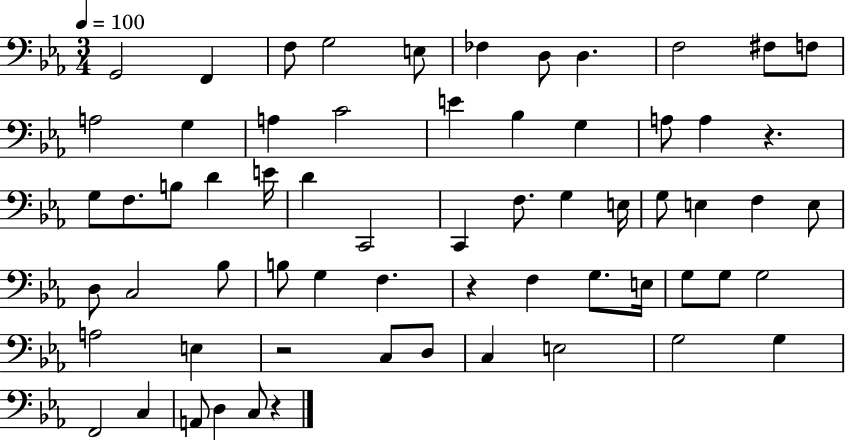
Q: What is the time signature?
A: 3/4